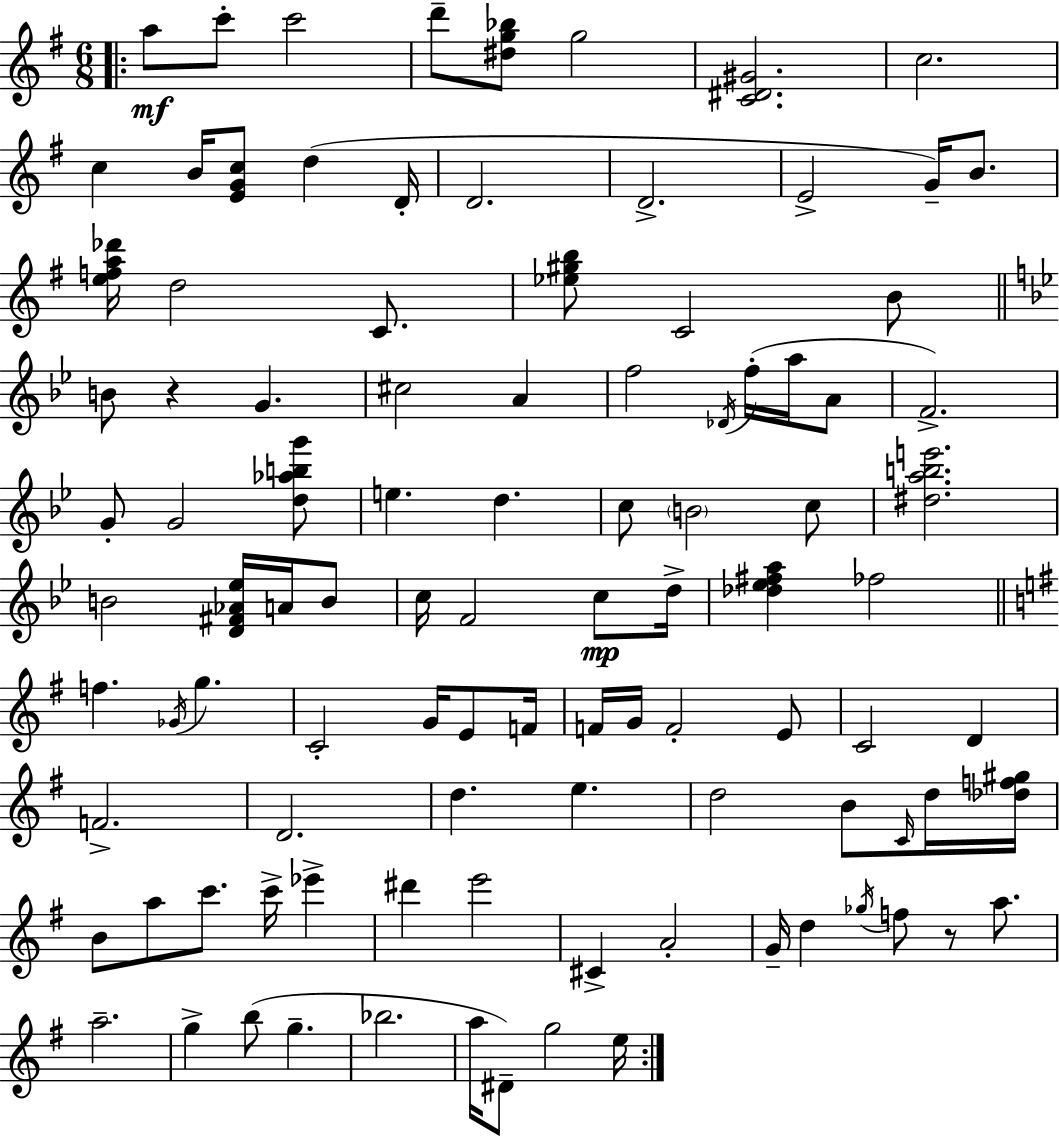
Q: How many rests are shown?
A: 2